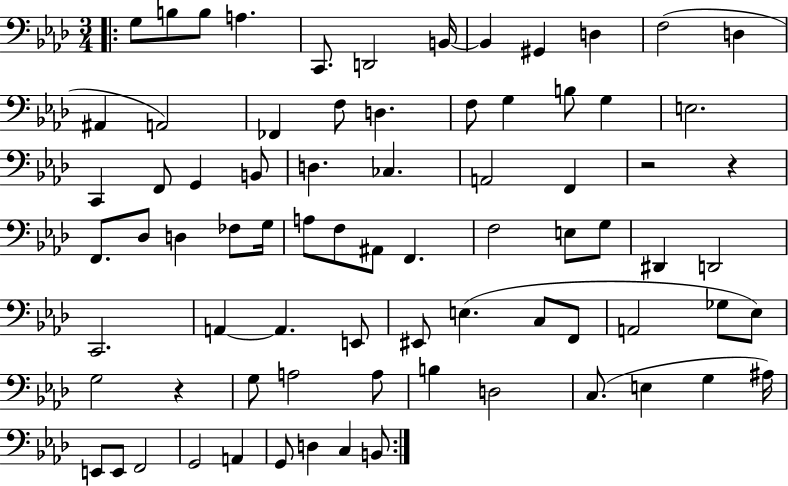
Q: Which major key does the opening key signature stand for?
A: Ab major